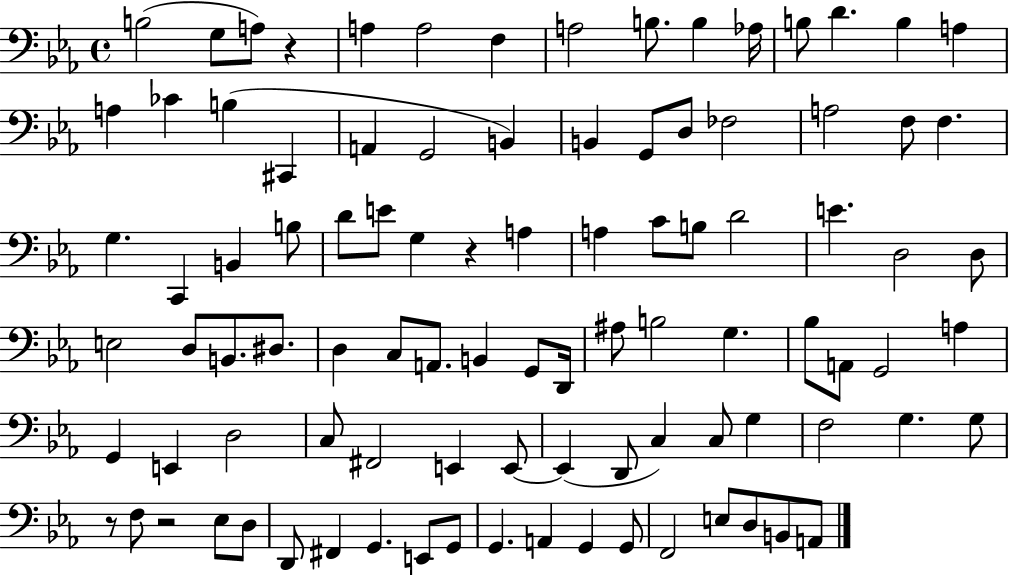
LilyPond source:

{
  \clef bass
  \time 4/4
  \defaultTimeSignature
  \key ees \major
  b2( g8 a8) r4 | a4 a2 f4 | a2 b8. b4 aes16 | b8 d'4. b4 a4 | \break a4 ces'4 b4( cis,4 | a,4 g,2 b,4) | b,4 g,8 d8 fes2 | a2 f8 f4. | \break g4. c,4 b,4 b8 | d'8 e'8 g4 r4 a4 | a4 c'8 b8 d'2 | e'4. d2 d8 | \break e2 d8 b,8. dis8. | d4 c8 a,8. b,4 g,8 d,16 | ais8 b2 g4. | bes8 a,8 g,2 a4 | \break g,4 e,4 d2 | c8 fis,2 e,4 e,8~ | e,4( d,8 c4) c8 g4 | f2 g4. g8 | \break r8 f8 r2 ees8 d8 | d,8 fis,4 g,4. e,8 g,8 | g,4. a,4 g,4 g,8 | f,2 e8 d8 b,8 a,8 | \break \bar "|."
}